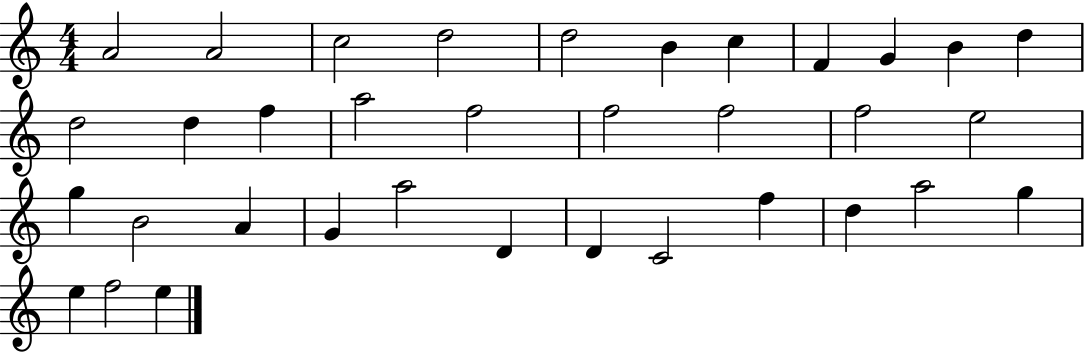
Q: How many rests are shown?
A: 0